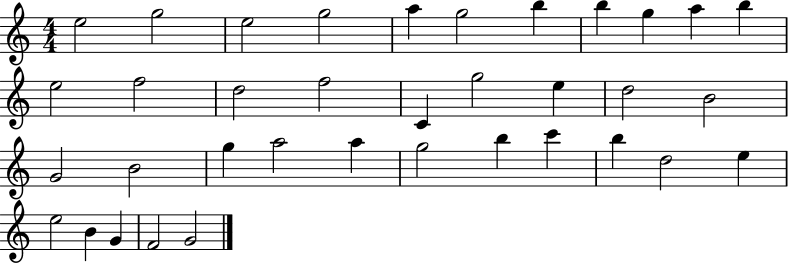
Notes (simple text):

E5/h G5/h E5/h G5/h A5/q G5/h B5/q B5/q G5/q A5/q B5/q E5/h F5/h D5/h F5/h C4/q G5/h E5/q D5/h B4/h G4/h B4/h G5/q A5/h A5/q G5/h B5/q C6/q B5/q D5/h E5/q E5/h B4/q G4/q F4/h G4/h